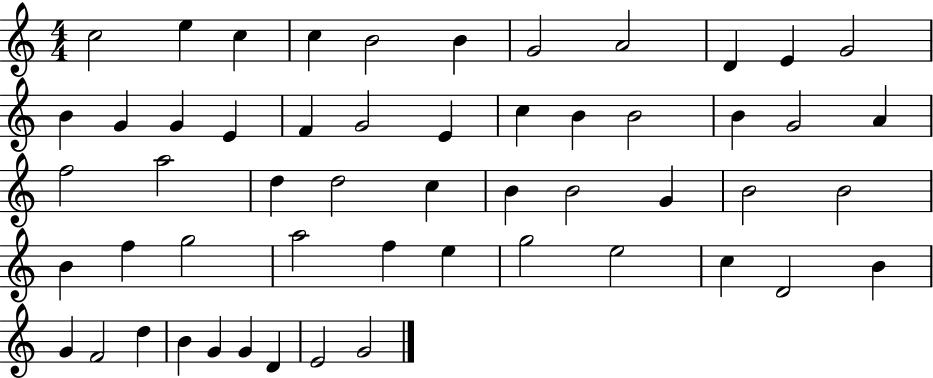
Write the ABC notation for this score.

X:1
T:
M:4/4
L:1/8
K:C
c4 e2 c2 | c2 B4 B2 | G4 A4 | D2 E2 G4 |
B2 G2 G2 E2 | F2 G4 E2 | c2 B2 B4 | B2 G4 A2 |
f4 a4 | d2 d4 c2 | B2 B4 G2 | B4 B4 |
B2 f2 g4 | a4 f2 e2 | g4 e4 | c2 D4 B2 |
G2 F4 d2 | B2 G2 G2 D2 | E4 G4 |]